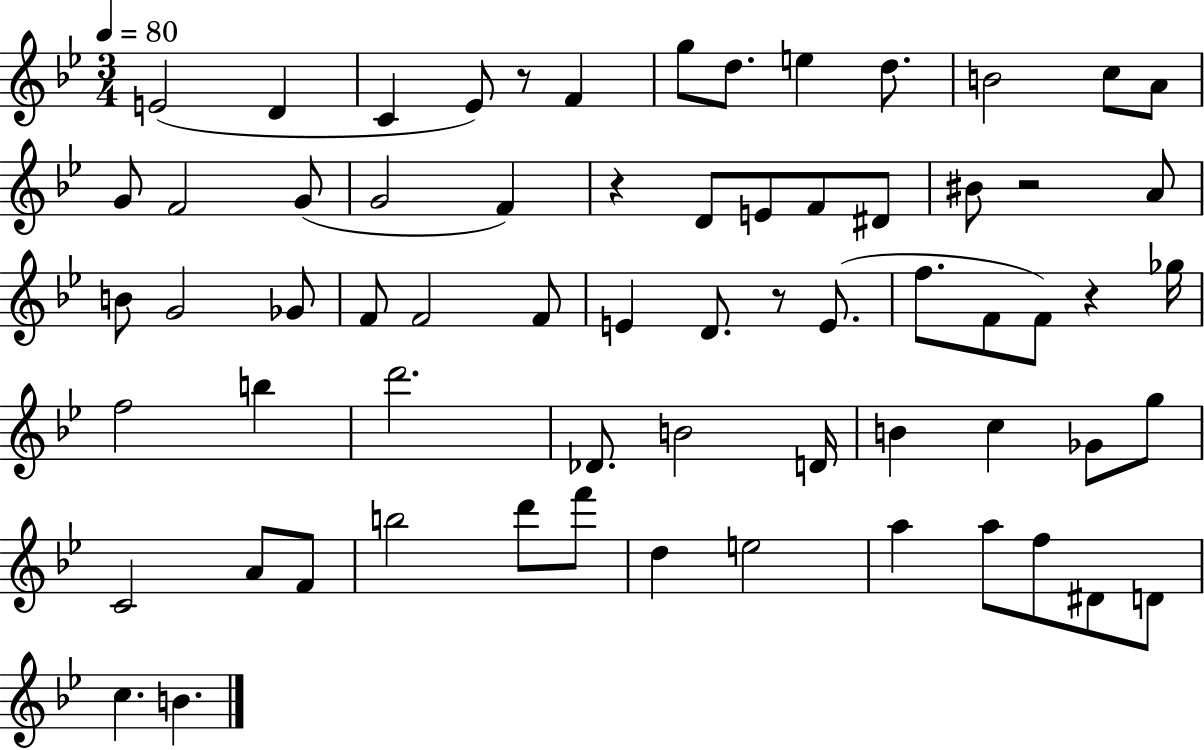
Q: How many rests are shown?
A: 5